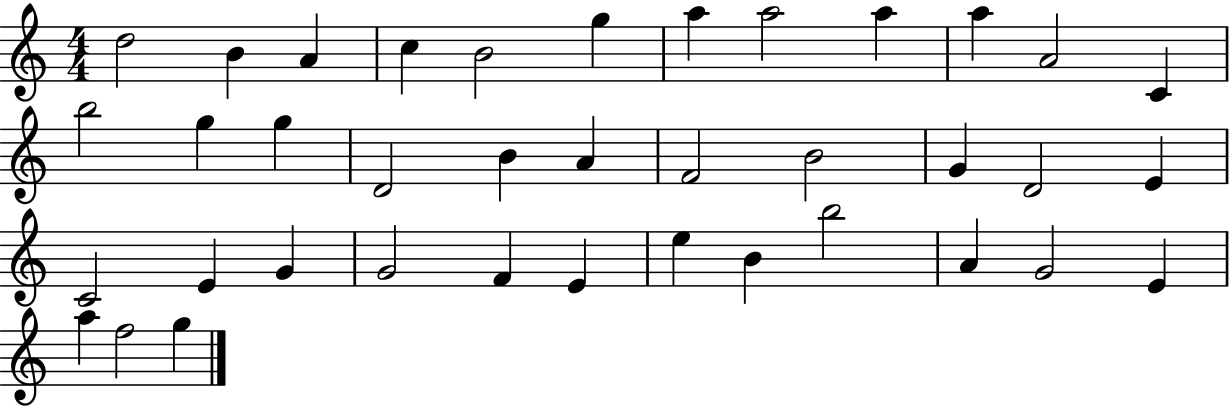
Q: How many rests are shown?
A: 0